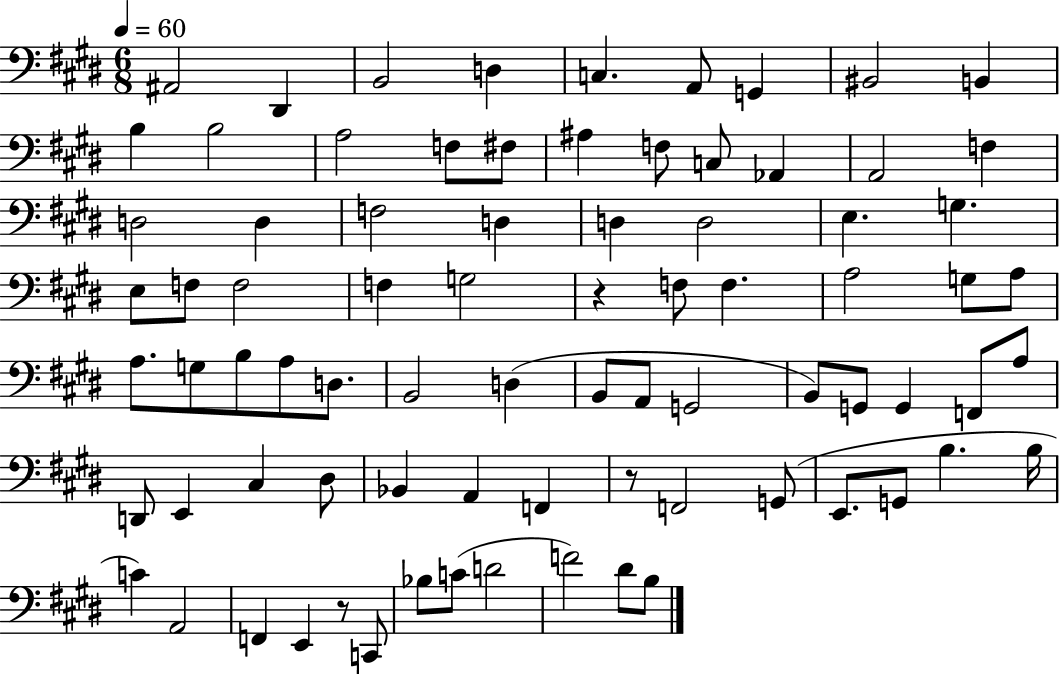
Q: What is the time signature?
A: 6/8